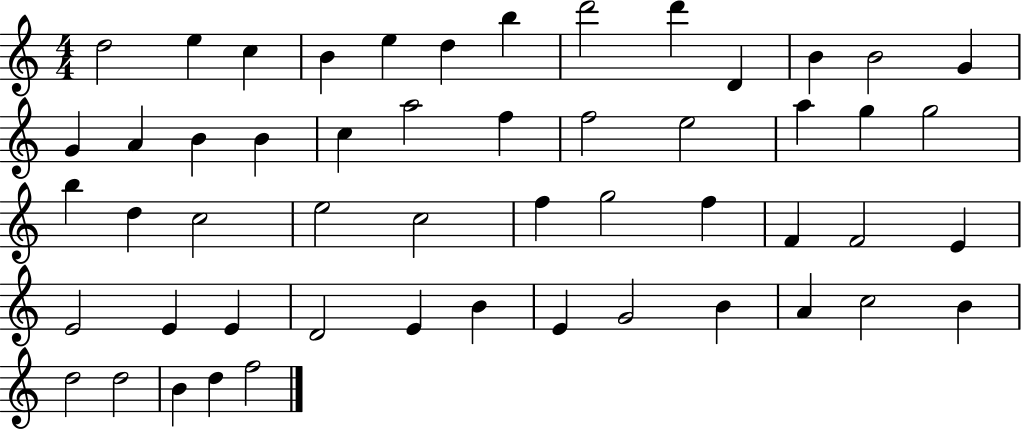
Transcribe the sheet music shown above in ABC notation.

X:1
T:
M:4/4
L:1/8
K:C
d4 e2 c2 | B2 e2 d2 b2 | d'4 d'2 D2 | B2 B4 G2 |
G2 A2 B2 B2 | c2 a4 f2 | f4 e4 | a2 g2 g4 |
b2 d2 c4 | e4 c4 | f2 g4 f2 | F2 F4 E2 |
E4 E2 E2 | D4 E2 B2 | E2 G4 B2 | A2 c4 B2 |
d4 d4 | B2 d2 f4 |]